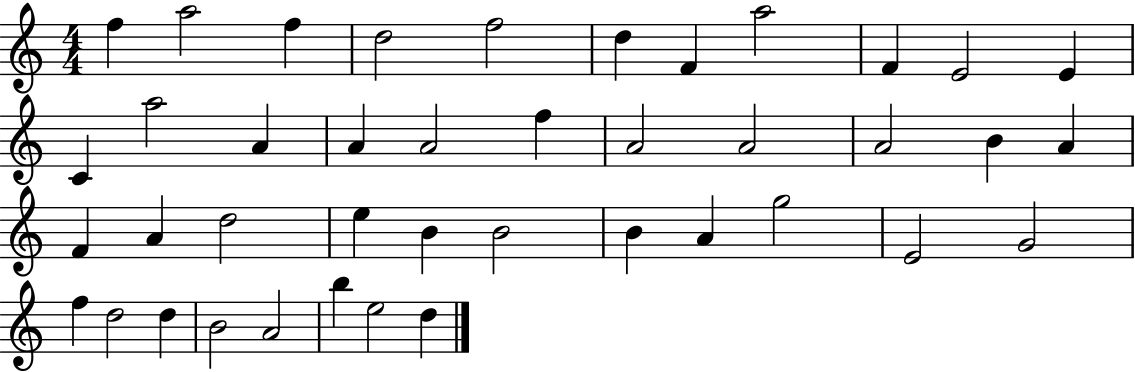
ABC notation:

X:1
T:
M:4/4
L:1/8
K:C
f2 a4 f2 | d4 f4 | d2 F2 a4 | F2 E4 E2 |
C2 a4 A2 | A2 A4 f2 | A4 A4 | A4 B2 A2 |
F2 A2 d4 | e2 B2 B4 | B2 A2 g4 | E4 G4 |
f2 d4 d2 | B4 A4 | b2 e4 d2 |]